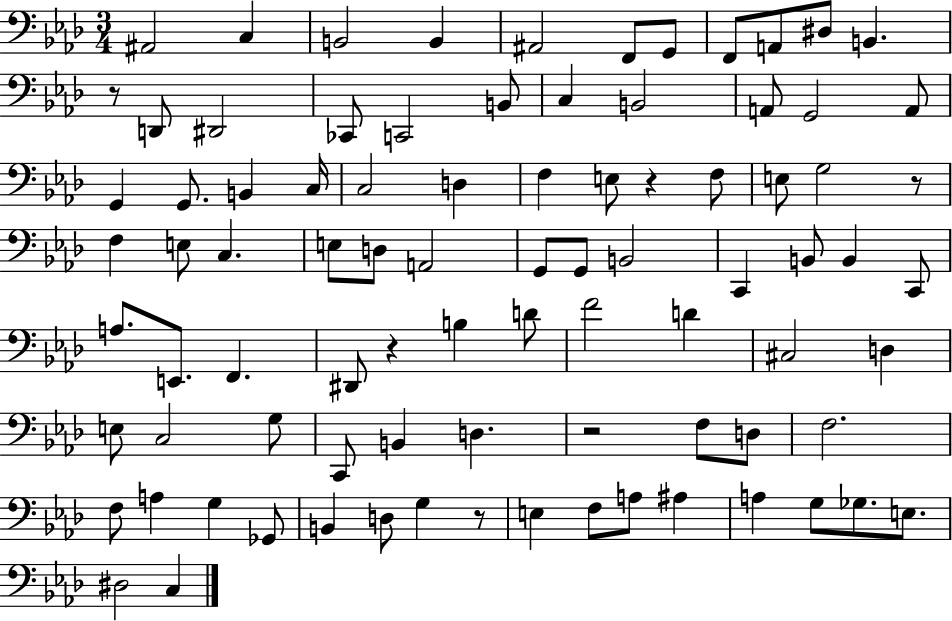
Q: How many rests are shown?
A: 6